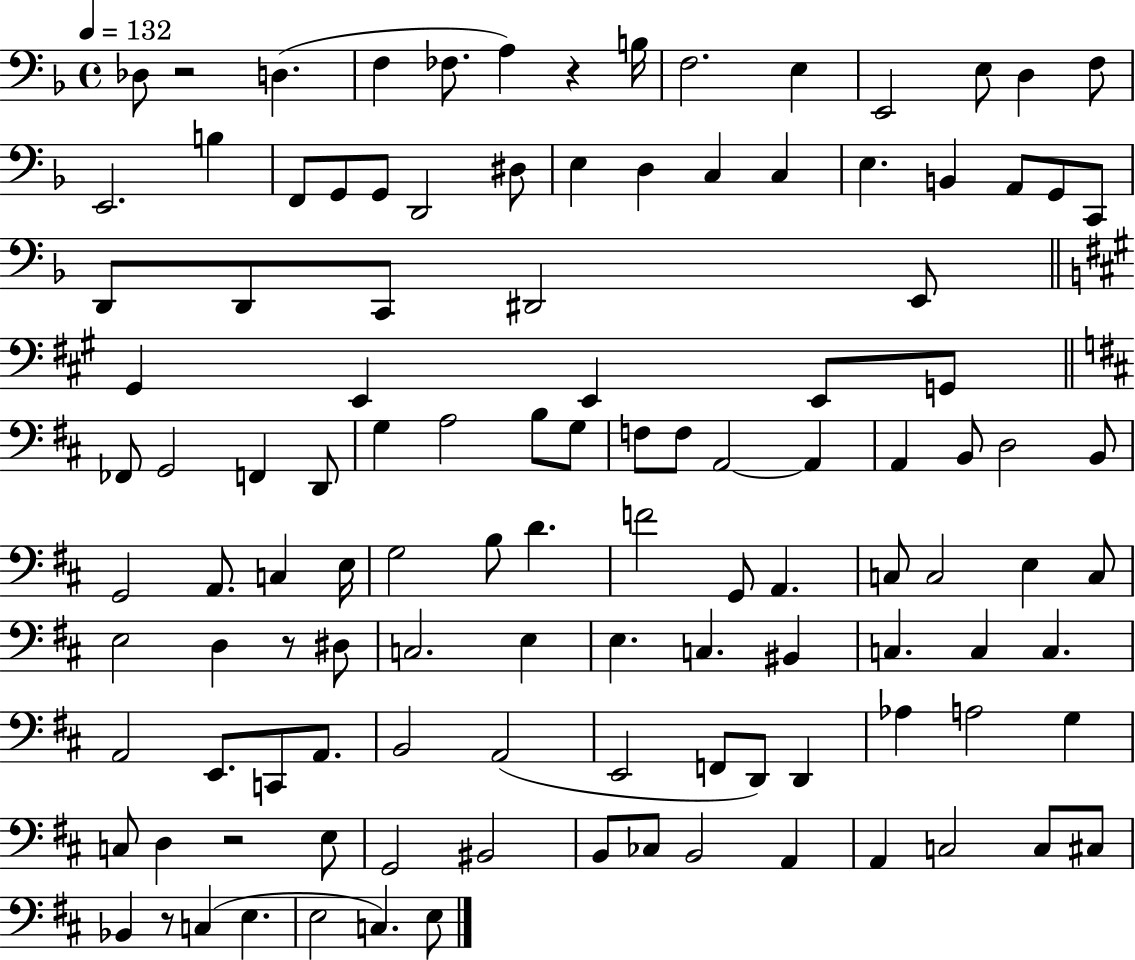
Db3/e R/h D3/q. F3/q Fb3/e. A3/q R/q B3/s F3/h. E3/q E2/h E3/e D3/q F3/e E2/h. B3/q F2/e G2/e G2/e D2/h D#3/e E3/q D3/q C3/q C3/q E3/q. B2/q A2/e G2/e C2/e D2/e D2/e C2/e D#2/h E2/e G#2/q E2/q E2/q E2/e G2/e Fb2/e G2/h F2/q D2/e G3/q A3/h B3/e G3/e F3/e F3/e A2/h A2/q A2/q B2/e D3/h B2/e G2/h A2/e. C3/q E3/s G3/h B3/e D4/q. F4/h G2/e A2/q. C3/e C3/h E3/q C3/e E3/h D3/q R/e D#3/e C3/h. E3/q E3/q. C3/q. B#2/q C3/q. C3/q C3/q. A2/h E2/e. C2/e A2/e. B2/h A2/h E2/h F2/e D2/e D2/q Ab3/q A3/h G3/q C3/e D3/q R/h E3/e G2/h B#2/h B2/e Cb3/e B2/h A2/q A2/q C3/h C3/e C#3/e Bb2/q R/e C3/q E3/q. E3/h C3/q. E3/e